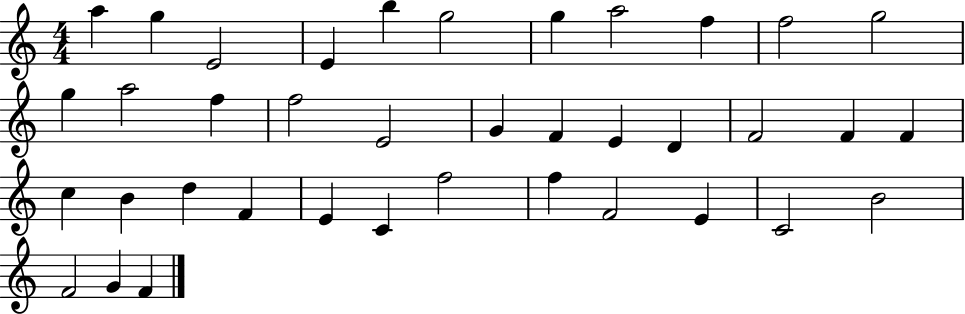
X:1
T:
M:4/4
L:1/8
K:C
a2 g2 E4 | E2 b2 g4 | g2 a4 f2 | f4 g4 |
g2 a4 f2 | f4 E4 | G2 F2 E2 D2 | F4 F2 F2 |
c2 B2 d2 F2 | E2 C2 f4 | f2 F4 E2 | C4 B4 |
F4 G2 F2 |]